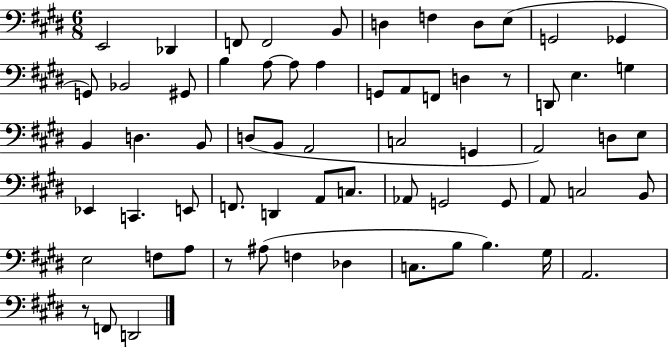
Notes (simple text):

E2/h Db2/q F2/e F2/h B2/e D3/q F3/q D3/e E3/e G2/h Gb2/q G2/e Bb2/h G#2/e B3/q A3/e A3/e A3/q G2/e A2/e F2/e D3/q R/e D2/e E3/q. G3/q B2/q D3/q. B2/e D3/e B2/e A2/h C3/h G2/q A2/h D3/e E3/e Eb2/q C2/q. E2/e F2/e. D2/q A2/e C3/e. Ab2/e G2/h G2/e A2/e C3/h B2/e E3/h F3/e A3/e R/e A#3/e F3/q Db3/q C3/e. B3/e B3/q. G#3/s A2/h. R/e F2/e D2/h